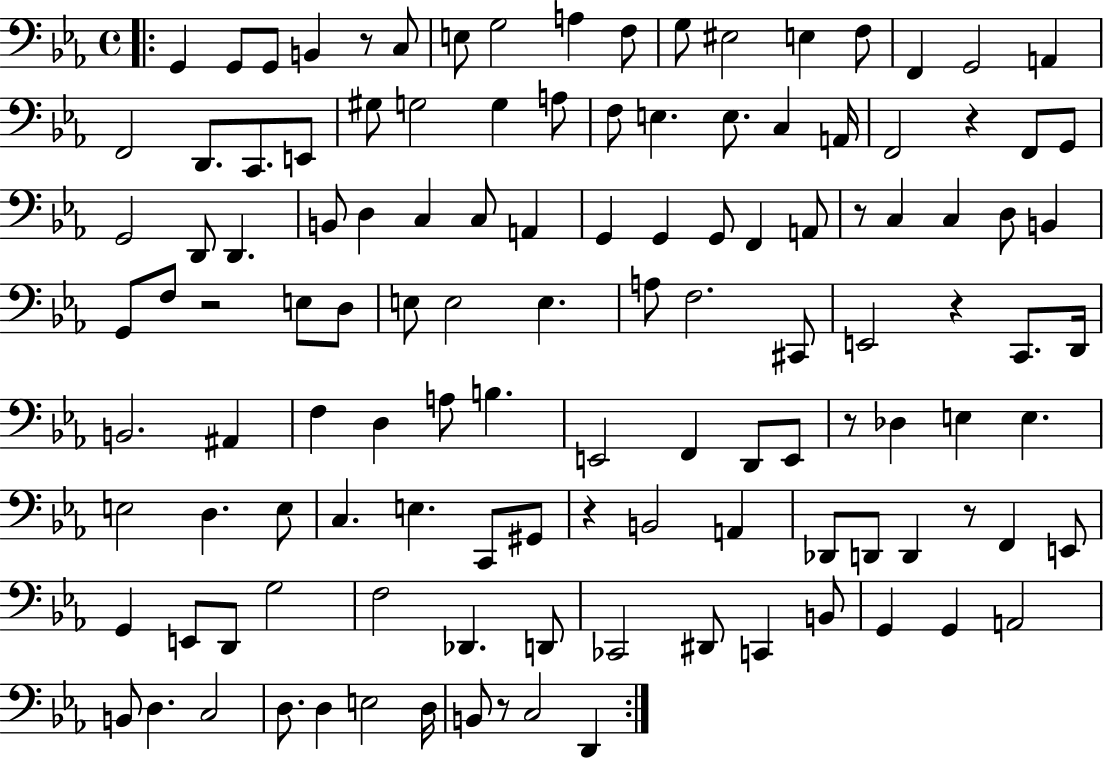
G2/q G2/e G2/e B2/q R/e C3/e E3/e G3/h A3/q F3/e G3/e E#3/h E3/q F3/e F2/q G2/h A2/q F2/h D2/e. C2/e. E2/e G#3/e G3/h G3/q A3/e F3/e E3/q. E3/e. C3/q A2/s F2/h R/q F2/e G2/e G2/h D2/e D2/q. B2/e D3/q C3/q C3/e A2/q G2/q G2/q G2/e F2/q A2/e R/e C3/q C3/q D3/e B2/q G2/e F3/e R/h E3/e D3/e E3/e E3/h E3/q. A3/e F3/h. C#2/e E2/h R/q C2/e. D2/s B2/h. A#2/q F3/q D3/q A3/e B3/q. E2/h F2/q D2/e E2/e R/e Db3/q E3/q E3/q. E3/h D3/q. E3/e C3/q. E3/q. C2/e G#2/e R/q B2/h A2/q Db2/e D2/e D2/q R/e F2/q E2/e G2/q E2/e D2/e G3/h F3/h Db2/q. D2/e Cb2/h D#2/e C2/q B2/e G2/q G2/q A2/h B2/e D3/q. C3/h D3/e. D3/q E3/h D3/s B2/e R/e C3/h D2/q